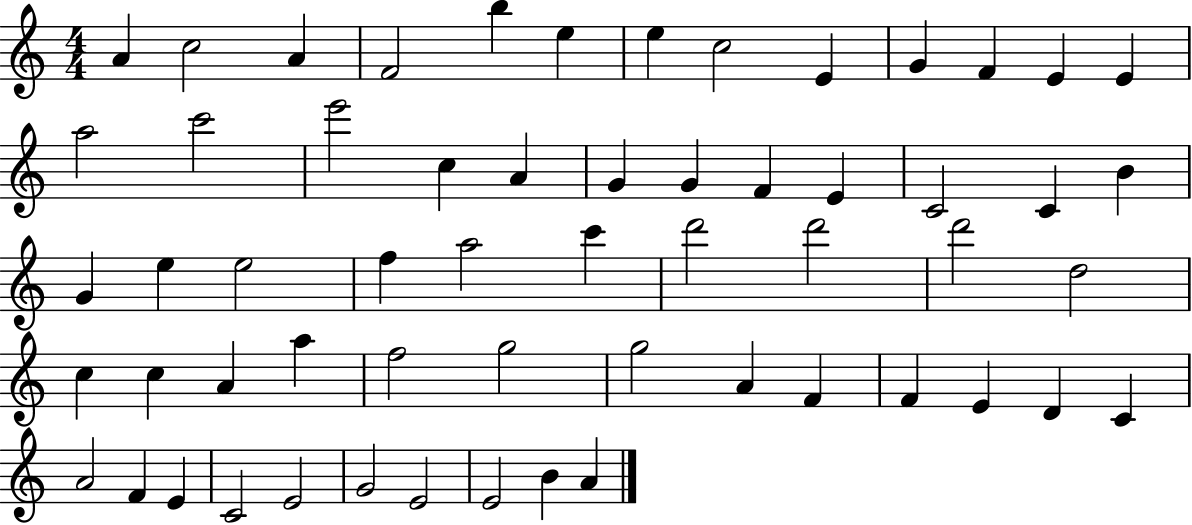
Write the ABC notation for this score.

X:1
T:
M:4/4
L:1/8
K:C
A2 c4 A2 | F4 b2 e2 | e2 c4 E2 | G2 F2 E2 E2 |
a4 c'4 | e'4 c2 A2 | G2 G2 F2 E2 | C4 C2 B2 |
G2 e2 e4 | f2 a4 c'2 | d'4 d'4 | d'4 d4 |
c2 c2 A2 a2 | f4 g4 | g4 A2 F2 | F2 E2 D2 C2 |
A4 F2 E2 | C4 E4 | G4 E4 | E4 B2 A2 |]